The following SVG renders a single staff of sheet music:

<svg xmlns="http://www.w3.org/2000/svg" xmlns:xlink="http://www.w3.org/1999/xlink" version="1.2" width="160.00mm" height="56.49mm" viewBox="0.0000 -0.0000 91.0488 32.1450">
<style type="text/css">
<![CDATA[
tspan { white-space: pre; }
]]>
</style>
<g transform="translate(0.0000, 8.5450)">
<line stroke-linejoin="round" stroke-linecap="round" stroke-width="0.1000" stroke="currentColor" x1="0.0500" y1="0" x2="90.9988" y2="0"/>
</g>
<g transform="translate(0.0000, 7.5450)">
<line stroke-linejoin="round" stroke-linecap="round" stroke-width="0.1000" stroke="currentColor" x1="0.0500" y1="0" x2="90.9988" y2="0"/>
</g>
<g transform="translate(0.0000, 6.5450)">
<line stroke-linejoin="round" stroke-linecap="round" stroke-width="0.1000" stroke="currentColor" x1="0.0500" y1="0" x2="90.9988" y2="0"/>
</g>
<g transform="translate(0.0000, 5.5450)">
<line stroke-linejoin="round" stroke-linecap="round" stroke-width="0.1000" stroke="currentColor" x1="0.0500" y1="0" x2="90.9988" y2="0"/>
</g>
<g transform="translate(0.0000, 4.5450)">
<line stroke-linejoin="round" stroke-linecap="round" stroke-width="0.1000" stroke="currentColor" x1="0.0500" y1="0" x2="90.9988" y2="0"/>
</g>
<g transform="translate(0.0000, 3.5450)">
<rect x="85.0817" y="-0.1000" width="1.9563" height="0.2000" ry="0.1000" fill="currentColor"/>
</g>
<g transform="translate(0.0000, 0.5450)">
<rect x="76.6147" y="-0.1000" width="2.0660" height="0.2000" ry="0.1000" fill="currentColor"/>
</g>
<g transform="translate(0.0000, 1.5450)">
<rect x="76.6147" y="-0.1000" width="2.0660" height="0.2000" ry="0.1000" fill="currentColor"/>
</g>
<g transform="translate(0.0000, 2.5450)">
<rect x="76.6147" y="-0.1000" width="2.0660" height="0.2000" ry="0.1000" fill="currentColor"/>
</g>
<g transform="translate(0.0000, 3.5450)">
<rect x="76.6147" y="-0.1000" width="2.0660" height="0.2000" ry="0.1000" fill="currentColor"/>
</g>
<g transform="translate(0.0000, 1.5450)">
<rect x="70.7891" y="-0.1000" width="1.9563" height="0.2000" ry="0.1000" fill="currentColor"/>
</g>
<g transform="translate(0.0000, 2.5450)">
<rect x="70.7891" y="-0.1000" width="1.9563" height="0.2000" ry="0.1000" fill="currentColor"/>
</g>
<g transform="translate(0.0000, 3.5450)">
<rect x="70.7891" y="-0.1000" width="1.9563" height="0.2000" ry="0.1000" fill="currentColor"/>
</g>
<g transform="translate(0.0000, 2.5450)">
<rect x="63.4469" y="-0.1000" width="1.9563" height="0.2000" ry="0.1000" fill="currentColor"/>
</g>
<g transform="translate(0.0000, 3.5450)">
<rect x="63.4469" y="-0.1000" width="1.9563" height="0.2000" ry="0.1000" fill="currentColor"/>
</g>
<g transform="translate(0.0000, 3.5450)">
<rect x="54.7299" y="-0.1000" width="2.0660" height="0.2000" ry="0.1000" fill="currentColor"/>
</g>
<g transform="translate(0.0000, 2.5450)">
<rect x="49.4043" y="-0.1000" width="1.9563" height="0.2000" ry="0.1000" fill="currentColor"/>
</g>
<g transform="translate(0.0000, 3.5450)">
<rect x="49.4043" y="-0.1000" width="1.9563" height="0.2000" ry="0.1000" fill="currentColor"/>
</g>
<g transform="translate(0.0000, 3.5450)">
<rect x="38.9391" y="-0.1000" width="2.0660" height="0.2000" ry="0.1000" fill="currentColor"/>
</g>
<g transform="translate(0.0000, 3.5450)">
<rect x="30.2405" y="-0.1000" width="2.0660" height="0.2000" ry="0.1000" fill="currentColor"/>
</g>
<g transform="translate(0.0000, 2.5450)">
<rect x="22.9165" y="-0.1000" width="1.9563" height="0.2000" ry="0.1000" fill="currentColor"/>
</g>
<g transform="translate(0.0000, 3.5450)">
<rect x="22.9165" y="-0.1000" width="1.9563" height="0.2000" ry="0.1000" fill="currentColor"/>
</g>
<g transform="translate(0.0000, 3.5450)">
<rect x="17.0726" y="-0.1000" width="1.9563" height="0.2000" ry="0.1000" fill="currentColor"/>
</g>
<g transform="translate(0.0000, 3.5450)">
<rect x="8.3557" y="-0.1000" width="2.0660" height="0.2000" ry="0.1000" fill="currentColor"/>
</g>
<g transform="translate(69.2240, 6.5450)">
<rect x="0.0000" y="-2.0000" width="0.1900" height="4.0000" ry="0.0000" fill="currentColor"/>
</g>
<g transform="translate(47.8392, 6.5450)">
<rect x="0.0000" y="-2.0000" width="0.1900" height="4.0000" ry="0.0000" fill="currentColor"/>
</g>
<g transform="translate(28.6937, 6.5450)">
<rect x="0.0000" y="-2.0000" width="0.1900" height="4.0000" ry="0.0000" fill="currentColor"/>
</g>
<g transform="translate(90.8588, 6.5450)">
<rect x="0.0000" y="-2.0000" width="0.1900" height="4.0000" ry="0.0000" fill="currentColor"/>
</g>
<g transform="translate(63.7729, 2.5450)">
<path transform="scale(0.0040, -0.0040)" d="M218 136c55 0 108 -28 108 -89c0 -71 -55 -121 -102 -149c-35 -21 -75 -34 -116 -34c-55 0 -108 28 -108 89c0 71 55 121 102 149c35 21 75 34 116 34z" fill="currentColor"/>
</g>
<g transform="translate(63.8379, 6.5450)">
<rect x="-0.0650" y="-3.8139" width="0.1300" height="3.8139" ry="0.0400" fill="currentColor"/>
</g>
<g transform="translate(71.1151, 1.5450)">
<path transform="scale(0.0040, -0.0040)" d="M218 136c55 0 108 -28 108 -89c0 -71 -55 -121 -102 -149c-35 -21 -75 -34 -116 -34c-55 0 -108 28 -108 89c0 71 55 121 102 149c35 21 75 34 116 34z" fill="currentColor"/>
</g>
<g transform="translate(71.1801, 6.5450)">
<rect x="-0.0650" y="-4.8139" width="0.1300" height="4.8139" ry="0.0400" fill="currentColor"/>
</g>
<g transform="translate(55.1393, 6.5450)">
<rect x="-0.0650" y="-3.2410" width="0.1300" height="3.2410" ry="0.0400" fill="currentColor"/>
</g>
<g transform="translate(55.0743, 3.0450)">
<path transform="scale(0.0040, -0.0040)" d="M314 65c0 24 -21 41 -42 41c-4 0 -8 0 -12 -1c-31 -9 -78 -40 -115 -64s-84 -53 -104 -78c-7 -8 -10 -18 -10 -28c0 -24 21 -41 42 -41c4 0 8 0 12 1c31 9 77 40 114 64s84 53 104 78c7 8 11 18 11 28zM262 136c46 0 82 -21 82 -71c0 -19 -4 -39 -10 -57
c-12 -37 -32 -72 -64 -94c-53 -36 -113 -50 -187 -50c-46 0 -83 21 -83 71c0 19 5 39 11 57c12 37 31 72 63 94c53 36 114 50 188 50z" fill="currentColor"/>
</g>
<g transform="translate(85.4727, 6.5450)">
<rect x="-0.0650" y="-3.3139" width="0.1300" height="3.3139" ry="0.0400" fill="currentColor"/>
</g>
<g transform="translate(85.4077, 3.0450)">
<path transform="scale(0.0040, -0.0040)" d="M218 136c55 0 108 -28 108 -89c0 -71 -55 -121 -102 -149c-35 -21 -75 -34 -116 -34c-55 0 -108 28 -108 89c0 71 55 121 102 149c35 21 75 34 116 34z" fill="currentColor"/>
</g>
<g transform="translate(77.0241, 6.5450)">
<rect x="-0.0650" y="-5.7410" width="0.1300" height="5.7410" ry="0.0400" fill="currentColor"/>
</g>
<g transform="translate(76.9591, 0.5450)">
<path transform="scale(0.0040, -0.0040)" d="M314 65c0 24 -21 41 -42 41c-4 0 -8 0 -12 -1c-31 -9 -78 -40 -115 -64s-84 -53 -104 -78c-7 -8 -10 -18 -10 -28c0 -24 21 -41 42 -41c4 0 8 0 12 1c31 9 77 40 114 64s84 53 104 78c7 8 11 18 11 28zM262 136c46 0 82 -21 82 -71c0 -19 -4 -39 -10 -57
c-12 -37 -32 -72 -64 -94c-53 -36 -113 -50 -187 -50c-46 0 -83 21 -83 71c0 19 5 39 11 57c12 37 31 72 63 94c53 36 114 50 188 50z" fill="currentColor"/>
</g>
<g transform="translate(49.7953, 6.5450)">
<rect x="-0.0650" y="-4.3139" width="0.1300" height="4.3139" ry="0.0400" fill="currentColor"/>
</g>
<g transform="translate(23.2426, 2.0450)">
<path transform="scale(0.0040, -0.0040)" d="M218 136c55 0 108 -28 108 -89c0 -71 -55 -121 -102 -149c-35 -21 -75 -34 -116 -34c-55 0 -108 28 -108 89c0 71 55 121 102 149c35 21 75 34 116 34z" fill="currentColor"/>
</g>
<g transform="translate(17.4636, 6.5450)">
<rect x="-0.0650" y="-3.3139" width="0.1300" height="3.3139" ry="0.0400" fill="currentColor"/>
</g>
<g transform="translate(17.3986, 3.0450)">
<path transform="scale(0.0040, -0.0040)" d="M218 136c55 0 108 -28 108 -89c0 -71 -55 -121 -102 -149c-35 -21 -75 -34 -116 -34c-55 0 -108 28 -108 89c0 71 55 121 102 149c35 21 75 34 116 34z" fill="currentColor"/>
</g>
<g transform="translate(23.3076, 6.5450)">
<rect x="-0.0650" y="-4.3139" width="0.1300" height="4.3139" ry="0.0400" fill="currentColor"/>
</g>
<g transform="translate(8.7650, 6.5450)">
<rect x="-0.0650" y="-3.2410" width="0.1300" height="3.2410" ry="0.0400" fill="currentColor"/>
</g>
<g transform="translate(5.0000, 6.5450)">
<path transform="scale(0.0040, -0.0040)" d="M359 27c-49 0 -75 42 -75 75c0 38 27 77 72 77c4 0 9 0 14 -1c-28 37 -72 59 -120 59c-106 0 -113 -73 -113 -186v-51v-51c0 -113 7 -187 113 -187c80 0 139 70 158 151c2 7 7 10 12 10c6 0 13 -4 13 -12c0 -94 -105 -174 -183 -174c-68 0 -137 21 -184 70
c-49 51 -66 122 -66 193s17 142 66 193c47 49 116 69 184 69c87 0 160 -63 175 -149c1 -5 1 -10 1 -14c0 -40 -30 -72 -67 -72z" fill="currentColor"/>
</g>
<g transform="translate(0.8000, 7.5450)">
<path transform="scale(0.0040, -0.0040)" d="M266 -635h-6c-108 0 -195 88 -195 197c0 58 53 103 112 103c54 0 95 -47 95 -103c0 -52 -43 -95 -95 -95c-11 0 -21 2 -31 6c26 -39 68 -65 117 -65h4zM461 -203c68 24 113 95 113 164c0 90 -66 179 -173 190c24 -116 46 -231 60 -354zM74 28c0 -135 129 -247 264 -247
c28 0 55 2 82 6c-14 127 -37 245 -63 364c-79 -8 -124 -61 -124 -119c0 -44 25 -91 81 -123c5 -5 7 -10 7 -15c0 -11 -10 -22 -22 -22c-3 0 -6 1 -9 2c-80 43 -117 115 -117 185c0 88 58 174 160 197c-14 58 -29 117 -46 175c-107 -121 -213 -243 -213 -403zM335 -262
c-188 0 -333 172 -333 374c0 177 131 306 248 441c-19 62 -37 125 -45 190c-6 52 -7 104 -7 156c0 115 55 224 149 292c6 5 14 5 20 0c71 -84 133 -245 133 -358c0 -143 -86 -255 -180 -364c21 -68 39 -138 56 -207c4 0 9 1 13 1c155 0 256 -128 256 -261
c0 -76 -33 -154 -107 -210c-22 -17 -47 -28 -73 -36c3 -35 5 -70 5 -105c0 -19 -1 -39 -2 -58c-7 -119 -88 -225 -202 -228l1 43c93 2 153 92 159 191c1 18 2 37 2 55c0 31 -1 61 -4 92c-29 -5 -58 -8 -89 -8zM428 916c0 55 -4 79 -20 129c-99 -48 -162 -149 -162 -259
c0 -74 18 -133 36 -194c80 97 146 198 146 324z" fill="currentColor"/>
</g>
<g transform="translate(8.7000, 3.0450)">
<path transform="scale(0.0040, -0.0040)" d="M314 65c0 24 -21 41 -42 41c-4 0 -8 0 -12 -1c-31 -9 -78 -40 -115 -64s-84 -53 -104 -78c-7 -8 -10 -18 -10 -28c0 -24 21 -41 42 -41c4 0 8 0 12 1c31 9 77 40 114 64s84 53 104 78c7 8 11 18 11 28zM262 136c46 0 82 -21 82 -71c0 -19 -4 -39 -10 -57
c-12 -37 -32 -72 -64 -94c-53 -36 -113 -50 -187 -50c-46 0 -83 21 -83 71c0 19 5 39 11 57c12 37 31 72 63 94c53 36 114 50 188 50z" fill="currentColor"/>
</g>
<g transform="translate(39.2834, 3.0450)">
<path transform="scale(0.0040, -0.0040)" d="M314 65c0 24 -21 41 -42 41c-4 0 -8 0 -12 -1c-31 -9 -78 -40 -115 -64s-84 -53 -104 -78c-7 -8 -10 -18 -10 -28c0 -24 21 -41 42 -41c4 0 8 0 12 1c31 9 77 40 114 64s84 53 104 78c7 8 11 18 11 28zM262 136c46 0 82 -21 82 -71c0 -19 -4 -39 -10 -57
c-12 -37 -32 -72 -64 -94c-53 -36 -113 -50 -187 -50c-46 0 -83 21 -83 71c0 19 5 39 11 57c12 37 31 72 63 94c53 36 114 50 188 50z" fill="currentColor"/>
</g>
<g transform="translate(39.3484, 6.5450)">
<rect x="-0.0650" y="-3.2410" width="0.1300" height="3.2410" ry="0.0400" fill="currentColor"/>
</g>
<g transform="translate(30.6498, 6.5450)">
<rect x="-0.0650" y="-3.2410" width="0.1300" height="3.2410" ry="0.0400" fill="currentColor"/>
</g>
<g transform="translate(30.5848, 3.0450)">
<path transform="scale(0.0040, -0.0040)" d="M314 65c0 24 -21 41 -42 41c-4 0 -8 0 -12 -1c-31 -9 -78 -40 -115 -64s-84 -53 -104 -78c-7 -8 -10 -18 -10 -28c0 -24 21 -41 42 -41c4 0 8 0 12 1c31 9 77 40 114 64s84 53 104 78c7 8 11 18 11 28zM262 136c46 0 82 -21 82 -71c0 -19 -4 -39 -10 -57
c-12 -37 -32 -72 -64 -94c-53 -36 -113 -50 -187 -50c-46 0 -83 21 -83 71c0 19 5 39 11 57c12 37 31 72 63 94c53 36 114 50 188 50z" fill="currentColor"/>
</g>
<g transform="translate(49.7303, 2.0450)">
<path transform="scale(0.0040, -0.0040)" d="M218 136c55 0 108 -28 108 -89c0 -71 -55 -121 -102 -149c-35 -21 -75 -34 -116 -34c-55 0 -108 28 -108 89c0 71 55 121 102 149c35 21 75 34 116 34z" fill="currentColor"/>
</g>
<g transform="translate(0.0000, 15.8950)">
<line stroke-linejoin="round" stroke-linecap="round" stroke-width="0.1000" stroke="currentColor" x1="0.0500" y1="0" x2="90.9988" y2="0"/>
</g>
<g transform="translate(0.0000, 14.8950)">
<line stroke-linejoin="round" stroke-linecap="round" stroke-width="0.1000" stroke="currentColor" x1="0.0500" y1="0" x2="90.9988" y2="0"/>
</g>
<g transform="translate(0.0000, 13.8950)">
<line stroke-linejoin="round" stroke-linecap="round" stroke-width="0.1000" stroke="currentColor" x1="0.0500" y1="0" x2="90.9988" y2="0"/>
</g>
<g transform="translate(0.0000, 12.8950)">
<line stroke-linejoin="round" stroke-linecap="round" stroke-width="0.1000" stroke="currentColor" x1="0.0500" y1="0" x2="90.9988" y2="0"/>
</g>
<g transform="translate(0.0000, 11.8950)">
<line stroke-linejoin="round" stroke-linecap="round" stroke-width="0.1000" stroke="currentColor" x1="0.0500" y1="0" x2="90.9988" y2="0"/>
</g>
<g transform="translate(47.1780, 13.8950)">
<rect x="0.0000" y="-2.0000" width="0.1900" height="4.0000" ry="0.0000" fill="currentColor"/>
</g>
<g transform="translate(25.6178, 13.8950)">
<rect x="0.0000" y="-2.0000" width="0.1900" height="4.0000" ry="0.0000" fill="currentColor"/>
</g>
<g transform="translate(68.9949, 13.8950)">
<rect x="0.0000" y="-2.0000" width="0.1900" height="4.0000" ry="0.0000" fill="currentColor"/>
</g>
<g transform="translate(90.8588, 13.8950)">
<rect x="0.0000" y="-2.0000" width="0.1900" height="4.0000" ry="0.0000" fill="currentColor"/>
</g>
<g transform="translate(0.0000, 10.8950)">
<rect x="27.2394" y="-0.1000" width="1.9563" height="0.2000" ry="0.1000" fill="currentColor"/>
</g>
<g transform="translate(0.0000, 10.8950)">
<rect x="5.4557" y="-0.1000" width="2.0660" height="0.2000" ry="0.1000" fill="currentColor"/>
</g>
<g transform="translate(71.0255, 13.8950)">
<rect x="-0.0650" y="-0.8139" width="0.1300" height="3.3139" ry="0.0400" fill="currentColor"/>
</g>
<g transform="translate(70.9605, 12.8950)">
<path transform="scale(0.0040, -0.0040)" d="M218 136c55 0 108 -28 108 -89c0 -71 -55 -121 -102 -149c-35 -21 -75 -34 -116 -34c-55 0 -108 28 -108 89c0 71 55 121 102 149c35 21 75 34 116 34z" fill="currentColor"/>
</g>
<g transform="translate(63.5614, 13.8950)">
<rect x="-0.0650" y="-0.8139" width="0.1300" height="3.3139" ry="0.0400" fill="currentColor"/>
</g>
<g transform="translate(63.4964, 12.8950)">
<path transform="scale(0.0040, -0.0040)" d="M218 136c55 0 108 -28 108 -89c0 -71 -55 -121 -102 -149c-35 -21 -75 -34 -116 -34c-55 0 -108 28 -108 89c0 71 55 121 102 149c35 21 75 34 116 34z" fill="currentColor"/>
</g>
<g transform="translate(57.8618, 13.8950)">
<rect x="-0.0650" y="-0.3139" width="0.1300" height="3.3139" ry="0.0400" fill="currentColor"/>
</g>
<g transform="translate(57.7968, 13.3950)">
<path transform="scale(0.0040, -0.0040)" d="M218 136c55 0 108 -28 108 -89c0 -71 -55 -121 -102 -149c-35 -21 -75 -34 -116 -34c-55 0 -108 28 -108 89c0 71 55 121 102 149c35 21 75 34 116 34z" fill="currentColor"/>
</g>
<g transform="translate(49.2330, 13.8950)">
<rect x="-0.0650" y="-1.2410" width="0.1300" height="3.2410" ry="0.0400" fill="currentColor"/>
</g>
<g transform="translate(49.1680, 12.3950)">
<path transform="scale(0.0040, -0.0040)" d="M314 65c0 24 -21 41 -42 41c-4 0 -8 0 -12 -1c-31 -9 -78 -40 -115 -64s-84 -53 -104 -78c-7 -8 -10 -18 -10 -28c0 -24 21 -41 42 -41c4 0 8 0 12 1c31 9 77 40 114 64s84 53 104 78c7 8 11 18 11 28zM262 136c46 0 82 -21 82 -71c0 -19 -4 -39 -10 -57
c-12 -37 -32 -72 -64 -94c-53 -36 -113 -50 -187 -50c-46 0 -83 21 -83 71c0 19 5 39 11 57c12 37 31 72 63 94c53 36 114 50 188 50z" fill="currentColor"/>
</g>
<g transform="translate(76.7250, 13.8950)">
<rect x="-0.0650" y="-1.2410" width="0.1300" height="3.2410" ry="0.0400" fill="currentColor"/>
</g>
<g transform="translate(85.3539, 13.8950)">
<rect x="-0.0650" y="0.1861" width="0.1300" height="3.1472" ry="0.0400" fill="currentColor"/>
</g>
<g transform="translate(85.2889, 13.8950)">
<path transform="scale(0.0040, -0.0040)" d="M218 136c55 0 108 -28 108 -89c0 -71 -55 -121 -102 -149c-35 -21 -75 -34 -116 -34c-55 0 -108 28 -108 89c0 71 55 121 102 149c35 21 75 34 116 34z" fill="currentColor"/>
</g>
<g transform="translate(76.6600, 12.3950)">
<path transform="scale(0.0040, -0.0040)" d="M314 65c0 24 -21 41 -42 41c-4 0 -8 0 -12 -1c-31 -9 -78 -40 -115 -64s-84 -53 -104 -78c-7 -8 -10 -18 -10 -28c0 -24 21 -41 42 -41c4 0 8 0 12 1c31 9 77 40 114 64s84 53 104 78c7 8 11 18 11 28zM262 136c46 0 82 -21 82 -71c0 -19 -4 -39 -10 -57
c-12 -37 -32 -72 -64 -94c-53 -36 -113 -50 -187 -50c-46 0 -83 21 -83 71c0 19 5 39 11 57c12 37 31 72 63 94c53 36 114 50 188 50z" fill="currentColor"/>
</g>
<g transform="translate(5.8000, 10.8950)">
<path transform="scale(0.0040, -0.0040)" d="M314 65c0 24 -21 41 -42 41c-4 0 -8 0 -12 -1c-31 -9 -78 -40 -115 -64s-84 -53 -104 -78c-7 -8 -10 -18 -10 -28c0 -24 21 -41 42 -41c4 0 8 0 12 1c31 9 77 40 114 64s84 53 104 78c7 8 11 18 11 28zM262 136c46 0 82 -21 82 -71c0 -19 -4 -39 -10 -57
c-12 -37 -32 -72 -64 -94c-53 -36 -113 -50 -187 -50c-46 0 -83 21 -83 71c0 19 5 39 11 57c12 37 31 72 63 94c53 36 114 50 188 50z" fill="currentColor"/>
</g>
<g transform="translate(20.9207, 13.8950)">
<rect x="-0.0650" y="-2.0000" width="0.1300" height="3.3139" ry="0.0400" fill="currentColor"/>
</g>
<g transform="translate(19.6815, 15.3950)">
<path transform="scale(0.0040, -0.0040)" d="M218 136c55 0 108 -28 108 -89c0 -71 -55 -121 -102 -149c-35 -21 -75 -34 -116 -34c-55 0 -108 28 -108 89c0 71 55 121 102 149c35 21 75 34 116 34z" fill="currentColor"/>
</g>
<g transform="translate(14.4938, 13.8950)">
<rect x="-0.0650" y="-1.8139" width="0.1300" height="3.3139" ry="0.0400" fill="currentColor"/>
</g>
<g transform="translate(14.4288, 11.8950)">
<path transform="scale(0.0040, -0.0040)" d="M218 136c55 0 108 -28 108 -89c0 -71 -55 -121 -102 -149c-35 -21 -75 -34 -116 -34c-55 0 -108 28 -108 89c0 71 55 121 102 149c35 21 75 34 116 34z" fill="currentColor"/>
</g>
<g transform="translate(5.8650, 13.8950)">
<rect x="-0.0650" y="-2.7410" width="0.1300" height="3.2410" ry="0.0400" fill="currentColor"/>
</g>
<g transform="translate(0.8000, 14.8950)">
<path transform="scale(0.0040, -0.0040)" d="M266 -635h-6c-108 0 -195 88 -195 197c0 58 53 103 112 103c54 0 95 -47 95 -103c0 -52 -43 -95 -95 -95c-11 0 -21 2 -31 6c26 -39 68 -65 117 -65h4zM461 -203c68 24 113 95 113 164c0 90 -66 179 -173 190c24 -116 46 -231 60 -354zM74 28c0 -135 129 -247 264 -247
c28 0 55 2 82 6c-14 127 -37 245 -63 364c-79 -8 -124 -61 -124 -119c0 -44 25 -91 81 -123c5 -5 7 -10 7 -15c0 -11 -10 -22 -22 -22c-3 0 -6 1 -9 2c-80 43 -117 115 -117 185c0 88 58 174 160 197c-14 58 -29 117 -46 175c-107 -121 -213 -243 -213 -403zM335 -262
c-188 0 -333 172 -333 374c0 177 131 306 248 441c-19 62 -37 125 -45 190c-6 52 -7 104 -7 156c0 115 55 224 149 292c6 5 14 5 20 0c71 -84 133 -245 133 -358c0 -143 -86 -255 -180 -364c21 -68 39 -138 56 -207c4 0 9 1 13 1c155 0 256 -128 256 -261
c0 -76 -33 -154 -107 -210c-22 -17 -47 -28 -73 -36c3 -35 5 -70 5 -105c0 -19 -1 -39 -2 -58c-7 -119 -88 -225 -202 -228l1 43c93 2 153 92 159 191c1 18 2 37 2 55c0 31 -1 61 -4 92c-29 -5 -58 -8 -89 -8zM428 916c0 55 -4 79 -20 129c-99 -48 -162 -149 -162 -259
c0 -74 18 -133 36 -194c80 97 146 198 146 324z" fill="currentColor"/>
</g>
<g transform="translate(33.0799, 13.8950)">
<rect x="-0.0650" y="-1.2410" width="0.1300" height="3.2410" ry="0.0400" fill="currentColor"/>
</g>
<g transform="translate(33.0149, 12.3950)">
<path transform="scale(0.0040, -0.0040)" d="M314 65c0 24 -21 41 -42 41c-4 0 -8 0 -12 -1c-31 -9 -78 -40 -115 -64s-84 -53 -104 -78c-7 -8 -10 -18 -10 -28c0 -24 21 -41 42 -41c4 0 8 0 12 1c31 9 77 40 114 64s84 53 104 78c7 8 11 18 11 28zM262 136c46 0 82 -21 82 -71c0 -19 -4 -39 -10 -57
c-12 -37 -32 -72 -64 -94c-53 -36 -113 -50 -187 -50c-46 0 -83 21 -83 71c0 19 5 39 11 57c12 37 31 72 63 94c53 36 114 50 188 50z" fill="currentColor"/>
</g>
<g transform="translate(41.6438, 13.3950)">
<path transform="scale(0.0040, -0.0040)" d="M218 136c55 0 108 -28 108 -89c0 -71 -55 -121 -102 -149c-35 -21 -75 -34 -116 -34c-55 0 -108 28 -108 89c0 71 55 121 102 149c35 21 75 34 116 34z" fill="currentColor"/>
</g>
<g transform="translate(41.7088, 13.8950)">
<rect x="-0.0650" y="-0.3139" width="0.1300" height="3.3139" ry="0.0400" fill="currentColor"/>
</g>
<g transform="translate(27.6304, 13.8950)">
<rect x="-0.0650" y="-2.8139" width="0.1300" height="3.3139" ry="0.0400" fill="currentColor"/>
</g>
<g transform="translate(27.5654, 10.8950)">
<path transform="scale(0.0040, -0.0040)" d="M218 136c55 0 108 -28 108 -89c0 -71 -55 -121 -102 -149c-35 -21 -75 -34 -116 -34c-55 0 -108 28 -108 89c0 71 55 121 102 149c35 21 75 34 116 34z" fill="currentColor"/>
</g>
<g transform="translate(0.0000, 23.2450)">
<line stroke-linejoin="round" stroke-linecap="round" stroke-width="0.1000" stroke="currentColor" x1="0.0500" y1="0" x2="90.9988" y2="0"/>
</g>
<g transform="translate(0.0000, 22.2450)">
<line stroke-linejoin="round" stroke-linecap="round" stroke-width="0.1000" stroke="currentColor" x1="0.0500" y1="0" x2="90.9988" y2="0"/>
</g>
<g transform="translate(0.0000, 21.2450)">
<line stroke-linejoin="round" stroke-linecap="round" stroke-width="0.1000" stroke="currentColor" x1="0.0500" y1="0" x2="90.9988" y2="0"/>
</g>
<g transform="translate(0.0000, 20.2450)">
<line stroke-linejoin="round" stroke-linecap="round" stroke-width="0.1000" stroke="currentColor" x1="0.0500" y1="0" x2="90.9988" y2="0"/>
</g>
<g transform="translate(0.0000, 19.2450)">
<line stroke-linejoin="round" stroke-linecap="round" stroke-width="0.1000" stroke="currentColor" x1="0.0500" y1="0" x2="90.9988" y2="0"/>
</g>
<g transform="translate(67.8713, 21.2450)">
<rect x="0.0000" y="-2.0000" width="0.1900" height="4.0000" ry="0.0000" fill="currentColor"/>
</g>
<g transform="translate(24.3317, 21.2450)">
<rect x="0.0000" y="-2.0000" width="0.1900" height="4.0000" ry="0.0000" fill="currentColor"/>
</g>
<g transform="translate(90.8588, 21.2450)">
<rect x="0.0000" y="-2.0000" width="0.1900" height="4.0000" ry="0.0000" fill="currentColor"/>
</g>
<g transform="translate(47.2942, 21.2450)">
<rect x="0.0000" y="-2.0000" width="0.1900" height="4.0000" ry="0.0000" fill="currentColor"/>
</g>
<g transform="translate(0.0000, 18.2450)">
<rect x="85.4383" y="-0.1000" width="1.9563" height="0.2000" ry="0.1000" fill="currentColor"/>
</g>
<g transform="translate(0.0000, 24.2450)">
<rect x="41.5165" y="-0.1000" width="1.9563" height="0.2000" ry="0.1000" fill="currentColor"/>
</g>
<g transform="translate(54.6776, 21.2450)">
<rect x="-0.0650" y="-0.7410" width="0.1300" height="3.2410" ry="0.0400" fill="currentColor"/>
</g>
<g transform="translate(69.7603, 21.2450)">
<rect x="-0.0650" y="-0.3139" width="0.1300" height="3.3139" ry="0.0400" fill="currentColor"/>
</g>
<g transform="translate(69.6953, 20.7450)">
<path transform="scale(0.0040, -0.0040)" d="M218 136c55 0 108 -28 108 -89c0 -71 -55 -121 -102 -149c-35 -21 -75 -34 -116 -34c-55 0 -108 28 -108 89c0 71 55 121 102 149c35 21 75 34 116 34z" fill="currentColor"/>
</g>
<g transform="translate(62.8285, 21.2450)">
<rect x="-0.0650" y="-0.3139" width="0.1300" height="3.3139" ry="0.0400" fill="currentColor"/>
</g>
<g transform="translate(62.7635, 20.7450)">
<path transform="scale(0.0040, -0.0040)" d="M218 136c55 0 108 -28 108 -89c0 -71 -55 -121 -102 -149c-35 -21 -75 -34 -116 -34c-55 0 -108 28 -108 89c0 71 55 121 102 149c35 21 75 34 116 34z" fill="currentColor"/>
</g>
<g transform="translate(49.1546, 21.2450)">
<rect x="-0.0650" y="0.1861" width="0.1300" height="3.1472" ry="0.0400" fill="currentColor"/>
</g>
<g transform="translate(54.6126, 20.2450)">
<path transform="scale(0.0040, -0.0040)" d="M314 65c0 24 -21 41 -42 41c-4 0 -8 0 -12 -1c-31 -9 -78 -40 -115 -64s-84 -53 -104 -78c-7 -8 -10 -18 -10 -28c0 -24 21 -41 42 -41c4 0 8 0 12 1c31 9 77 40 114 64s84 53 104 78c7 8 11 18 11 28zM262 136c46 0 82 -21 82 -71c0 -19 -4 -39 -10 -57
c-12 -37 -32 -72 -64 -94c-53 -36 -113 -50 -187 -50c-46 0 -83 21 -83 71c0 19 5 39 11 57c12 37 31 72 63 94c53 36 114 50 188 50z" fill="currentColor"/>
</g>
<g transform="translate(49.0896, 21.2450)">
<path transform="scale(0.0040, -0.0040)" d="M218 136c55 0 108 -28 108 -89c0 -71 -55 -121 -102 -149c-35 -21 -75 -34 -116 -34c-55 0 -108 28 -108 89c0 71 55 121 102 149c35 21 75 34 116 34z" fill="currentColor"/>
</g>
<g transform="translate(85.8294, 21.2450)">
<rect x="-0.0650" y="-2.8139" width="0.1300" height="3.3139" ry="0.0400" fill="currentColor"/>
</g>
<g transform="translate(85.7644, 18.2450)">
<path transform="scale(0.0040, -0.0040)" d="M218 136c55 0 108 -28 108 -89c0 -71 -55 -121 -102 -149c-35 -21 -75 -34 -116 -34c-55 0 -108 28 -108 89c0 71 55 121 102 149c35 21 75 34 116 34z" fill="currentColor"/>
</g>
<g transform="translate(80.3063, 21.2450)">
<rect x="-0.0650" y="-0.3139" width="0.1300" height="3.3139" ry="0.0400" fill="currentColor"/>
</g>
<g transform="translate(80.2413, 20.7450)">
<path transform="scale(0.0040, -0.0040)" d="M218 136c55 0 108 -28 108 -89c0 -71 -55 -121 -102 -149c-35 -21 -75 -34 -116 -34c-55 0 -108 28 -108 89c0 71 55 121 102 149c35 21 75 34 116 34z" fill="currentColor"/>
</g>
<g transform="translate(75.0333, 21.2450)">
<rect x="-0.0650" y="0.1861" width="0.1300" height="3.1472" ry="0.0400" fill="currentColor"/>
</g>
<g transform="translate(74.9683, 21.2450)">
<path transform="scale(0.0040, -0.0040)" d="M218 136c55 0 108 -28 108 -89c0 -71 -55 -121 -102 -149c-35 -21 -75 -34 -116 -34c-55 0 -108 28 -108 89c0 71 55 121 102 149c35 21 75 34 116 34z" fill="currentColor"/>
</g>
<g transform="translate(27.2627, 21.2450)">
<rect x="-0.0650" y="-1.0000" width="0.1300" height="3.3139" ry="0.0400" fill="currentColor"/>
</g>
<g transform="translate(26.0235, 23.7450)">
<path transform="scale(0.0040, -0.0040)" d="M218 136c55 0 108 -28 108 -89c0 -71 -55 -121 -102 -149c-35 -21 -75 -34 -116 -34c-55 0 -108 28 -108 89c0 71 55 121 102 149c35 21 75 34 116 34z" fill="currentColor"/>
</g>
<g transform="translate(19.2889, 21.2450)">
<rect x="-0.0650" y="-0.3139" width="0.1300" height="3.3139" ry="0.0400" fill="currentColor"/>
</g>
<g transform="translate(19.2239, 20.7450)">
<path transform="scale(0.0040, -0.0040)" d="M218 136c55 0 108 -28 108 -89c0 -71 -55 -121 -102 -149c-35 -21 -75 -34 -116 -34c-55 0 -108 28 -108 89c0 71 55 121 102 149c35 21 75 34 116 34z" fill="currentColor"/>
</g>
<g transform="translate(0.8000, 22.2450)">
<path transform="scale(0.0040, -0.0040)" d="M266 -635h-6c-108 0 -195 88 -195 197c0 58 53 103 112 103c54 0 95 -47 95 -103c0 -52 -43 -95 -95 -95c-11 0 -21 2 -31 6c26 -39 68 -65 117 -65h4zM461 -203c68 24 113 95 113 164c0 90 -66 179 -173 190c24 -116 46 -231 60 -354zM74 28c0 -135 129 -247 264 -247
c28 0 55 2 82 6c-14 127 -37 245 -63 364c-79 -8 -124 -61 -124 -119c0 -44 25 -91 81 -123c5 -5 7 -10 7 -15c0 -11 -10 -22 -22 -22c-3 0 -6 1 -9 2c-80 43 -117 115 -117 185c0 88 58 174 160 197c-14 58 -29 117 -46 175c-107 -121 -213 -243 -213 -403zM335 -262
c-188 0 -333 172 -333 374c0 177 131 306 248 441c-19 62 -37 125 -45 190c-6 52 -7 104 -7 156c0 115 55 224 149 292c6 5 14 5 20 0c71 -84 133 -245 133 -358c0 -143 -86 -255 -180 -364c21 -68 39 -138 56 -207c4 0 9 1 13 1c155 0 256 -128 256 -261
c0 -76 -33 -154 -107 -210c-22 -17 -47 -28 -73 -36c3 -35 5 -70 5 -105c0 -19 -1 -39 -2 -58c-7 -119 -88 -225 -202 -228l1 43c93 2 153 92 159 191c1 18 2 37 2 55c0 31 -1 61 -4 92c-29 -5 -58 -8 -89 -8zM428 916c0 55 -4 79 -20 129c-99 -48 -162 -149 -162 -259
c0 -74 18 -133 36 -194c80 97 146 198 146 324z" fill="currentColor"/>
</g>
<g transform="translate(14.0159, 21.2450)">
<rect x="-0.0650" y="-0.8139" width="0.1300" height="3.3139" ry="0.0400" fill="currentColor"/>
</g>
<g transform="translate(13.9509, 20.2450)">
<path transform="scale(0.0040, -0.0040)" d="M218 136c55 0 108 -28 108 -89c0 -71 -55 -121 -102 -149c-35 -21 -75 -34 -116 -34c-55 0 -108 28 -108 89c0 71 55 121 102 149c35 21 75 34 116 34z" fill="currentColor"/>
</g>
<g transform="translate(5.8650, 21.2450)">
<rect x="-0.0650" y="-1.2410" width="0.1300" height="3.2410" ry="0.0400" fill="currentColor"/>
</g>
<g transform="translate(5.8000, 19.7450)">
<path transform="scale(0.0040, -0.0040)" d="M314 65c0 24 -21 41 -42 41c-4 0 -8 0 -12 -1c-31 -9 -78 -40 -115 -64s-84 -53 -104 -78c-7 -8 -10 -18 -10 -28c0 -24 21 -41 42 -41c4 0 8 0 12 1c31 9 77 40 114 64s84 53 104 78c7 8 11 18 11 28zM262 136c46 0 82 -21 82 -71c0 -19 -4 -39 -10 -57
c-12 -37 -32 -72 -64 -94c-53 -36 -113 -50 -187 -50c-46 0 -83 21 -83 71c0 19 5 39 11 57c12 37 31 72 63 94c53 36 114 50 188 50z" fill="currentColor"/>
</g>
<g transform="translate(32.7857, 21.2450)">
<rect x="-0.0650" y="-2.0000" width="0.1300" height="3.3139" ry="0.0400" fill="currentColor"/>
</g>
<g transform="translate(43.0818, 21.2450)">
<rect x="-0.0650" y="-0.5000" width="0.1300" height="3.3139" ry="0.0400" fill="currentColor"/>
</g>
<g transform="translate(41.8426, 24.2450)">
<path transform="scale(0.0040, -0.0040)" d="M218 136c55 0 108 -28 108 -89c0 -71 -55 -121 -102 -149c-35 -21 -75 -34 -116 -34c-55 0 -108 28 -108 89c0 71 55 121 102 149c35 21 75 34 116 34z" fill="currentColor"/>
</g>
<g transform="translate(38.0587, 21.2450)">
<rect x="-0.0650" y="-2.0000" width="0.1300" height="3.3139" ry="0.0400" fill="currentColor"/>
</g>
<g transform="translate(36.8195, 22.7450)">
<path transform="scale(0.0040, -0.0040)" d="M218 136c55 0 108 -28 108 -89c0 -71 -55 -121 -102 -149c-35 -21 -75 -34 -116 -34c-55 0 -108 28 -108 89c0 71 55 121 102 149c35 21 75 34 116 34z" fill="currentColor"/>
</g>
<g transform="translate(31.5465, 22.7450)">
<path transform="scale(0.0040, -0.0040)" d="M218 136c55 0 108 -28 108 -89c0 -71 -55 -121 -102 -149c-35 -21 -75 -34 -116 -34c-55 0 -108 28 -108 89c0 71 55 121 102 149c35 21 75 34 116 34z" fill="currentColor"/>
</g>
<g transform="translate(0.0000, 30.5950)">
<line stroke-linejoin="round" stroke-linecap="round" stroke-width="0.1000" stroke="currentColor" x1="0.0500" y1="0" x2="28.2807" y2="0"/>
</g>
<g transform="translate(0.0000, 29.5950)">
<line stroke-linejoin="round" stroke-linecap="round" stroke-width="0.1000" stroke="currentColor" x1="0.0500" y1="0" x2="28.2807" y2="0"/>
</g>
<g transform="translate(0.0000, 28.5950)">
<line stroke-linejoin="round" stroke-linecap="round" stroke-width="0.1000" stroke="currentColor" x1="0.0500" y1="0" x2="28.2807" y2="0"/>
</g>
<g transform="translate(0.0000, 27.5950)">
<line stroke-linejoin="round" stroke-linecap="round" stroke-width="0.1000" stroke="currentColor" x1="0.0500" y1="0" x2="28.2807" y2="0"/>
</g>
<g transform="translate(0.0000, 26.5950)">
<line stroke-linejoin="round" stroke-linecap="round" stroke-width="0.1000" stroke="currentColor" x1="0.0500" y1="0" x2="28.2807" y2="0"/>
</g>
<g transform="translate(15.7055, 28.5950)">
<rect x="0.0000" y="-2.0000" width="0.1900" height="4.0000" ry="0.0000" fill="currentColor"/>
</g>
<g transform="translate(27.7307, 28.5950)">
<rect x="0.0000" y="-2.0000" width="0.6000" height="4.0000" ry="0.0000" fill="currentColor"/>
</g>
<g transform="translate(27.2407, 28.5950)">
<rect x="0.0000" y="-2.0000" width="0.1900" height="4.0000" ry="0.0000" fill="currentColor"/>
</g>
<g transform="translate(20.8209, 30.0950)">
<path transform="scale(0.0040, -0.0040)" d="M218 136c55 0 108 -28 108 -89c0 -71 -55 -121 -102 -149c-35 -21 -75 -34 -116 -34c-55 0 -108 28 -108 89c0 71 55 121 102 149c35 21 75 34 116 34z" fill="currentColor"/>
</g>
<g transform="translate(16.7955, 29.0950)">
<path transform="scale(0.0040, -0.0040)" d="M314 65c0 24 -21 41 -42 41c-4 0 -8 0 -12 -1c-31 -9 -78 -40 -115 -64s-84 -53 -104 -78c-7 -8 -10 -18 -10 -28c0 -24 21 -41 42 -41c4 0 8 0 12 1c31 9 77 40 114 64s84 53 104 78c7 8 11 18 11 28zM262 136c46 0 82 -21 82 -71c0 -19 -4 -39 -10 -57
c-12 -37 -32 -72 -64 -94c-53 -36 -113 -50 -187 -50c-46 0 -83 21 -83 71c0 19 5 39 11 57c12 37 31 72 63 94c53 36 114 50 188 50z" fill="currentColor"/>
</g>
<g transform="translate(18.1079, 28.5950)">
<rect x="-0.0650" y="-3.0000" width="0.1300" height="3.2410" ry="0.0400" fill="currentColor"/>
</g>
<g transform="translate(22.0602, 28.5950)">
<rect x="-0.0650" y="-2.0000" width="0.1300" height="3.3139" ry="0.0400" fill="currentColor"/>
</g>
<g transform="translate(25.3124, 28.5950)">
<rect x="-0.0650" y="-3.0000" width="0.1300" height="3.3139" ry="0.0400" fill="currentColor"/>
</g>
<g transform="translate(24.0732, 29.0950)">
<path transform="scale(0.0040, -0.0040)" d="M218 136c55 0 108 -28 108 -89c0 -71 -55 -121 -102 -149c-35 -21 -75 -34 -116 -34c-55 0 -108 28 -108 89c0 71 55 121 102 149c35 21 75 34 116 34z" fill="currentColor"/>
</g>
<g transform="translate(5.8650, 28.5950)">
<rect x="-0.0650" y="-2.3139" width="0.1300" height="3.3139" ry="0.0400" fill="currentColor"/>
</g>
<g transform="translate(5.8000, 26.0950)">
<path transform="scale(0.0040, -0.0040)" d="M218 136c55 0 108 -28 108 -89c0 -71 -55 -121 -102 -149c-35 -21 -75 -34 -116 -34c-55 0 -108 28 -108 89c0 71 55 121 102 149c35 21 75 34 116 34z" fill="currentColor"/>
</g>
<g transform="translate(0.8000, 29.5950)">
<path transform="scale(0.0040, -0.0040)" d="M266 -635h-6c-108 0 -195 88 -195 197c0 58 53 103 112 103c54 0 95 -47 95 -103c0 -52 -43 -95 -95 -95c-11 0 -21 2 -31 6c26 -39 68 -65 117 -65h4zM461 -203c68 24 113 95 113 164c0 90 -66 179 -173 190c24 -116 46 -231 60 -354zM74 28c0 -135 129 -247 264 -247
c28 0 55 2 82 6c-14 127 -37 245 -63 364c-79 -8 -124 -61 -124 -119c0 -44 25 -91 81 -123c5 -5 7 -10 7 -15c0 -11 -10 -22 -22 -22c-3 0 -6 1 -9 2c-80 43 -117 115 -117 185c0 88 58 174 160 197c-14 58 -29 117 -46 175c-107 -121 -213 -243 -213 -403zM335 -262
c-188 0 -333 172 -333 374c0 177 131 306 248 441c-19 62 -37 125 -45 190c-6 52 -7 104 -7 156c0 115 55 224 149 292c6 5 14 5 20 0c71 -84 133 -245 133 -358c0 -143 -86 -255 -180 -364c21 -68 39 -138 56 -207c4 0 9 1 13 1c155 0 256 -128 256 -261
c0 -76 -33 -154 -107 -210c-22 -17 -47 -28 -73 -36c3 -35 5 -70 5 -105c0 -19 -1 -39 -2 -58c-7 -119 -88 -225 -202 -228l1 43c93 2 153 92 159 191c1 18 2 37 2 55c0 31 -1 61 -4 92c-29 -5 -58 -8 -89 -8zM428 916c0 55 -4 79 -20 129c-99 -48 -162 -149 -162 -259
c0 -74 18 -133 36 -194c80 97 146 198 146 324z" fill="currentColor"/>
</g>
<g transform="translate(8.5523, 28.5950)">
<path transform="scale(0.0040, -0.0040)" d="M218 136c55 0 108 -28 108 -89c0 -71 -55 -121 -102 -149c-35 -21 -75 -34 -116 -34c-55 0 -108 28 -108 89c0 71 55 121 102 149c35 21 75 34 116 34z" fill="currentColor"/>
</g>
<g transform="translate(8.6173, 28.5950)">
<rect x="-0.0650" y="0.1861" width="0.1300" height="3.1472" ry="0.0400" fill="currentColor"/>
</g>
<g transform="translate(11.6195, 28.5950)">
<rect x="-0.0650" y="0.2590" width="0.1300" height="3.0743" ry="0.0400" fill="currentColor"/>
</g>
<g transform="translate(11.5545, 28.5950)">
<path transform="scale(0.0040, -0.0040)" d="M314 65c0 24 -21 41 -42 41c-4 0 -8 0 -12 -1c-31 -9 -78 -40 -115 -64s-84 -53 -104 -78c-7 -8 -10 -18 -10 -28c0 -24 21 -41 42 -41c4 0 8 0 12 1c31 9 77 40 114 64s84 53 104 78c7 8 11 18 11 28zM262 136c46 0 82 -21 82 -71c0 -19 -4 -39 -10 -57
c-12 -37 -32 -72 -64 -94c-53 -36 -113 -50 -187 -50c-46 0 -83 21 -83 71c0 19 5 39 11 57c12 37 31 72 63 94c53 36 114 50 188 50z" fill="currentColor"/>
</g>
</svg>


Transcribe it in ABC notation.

X:1
T:
M:C
L:1/8
K:C
b4 b2 d'2 | b4 b4 | d'2 b4 c'2 | e'2 g'4 b2 |
a4 f2 F2 | a2 e4 c2 | e4 c2 d2 | d2 e4 B2 |
e4 d2 c2 | D2 F2 F2 C2 | B2 d4 c2 | c2 B2 c2 a2 |
g2 B2 B4 | A4 F2 A2 |]